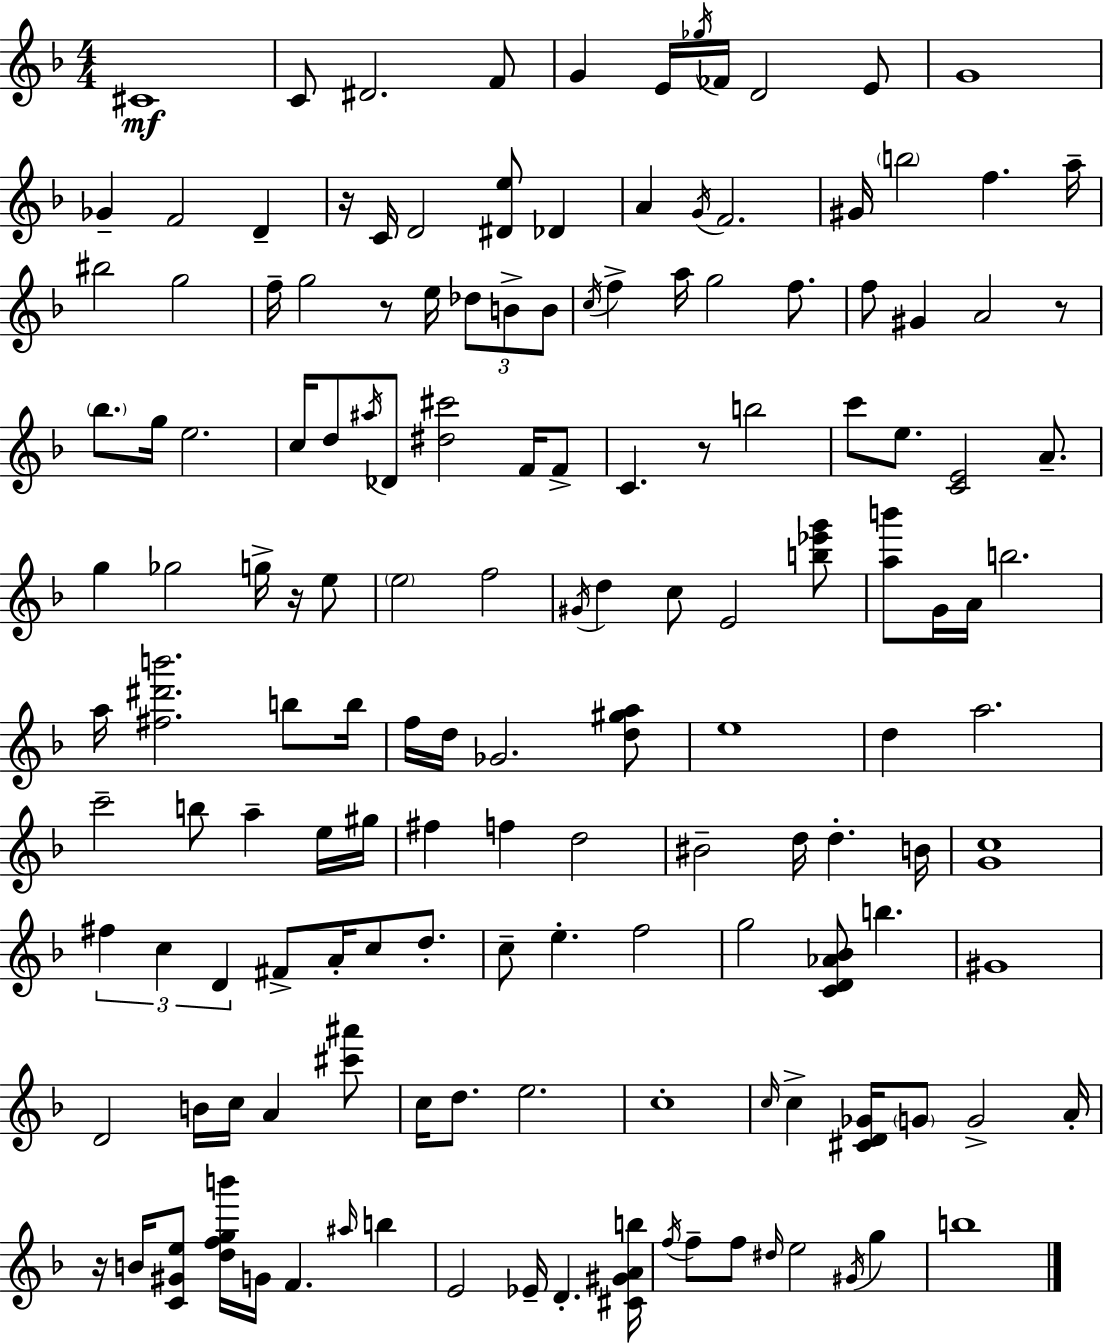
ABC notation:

X:1
T:
M:4/4
L:1/8
K:Dm
!mf!^C8 | C ^D6 F | G2 E/2 {/_g/2} _F/2 D4 E | G8 |
!tenuto!_G2 F4 !tenuto!D2 | z/2 C/2 D4 [^De] _D2 | A2 {/G/2} F6 | ^G/2 =b4 f3 !tenuto!a/2 |
^b4 g4 | !tenuto!f/2 g4 z e/2 (3_d !accent!=B =B | {/c/2} !accent!f2 a/2 g4 f3/2 | f ^G2 A4 z |
b3/2 g/2 e6 | c/2 d {/^a/2} _D [^d^c']4 F/2 !accent!F | C3 z =b4 | c' e3/2 [CE]4 !tenuto!A3/2 |
g2 _g4 !accent!=g/2 z/2 e | e4 f4 | {/^G/2} d2 c E4 [=b_e'=g'] | [a=b'] G/2 A/2 =b6 |
a/2 [^f^d'=b']6 =b =b/2 | f/2 d/2 _G6 [d^ga] | e8 | d2 a6 |
!tenuto!c'4 =b !tenuto!a2 e/2 ^g/2 | ^f2 =f2 d4 | !tenuto!^B4 d/2 .d3 =B/2 | [Gc]8 |
(3^f2 c2 D2 !accent!^F .A/2 c .d3/2 | !tenuto!c .e3 f4 | g4 [CD_AB] =b3 | ^G8 |
D4 =B/2 c/2 A2 [^c'^a'] | c/2 d3/2 e6 | .c8 | {c/2} !accent!c2 [^CD_G]/2 =G !accent!=G4 .A/2 |
z/2 =B/2 [C^Ge] [df=g=b']/2 =G/2 F3 {^a/2} =b2 | E4 !tenuto!_E/2 .D3 [^C^GA=b]/2 | {/f/2} !tenuto!f f {^d/2} e4 {/^G/2} =g2 | =b8 |]